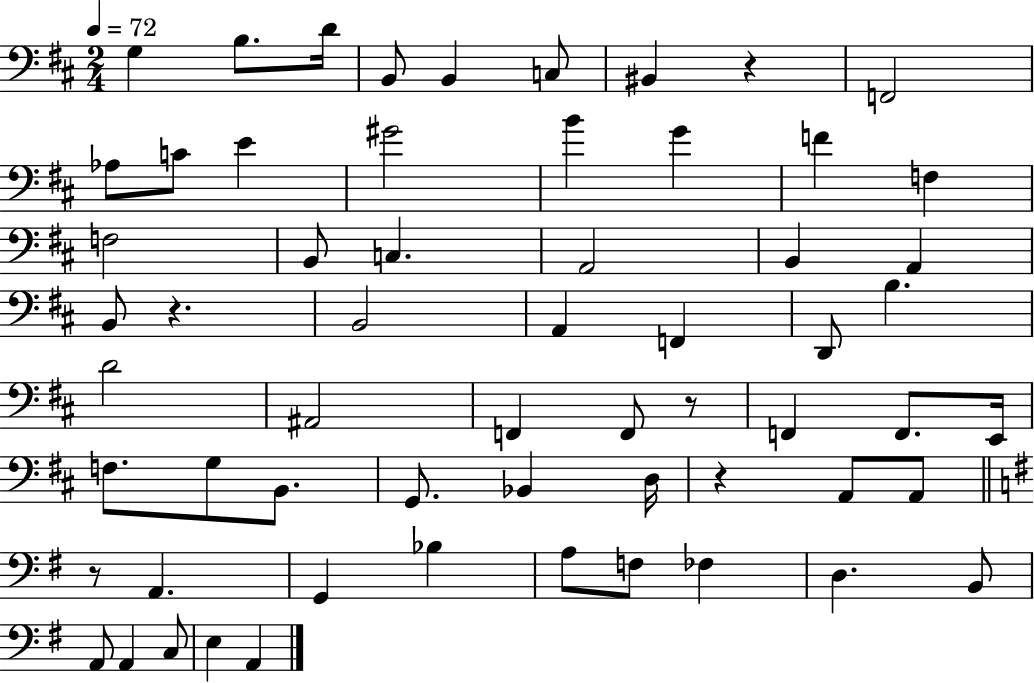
{
  \clef bass
  \numericTimeSignature
  \time 2/4
  \key d \major
  \tempo 4 = 72
  g4 b8. d'16 | b,8 b,4 c8 | bis,4 r4 | f,2 | \break aes8 c'8 e'4 | gis'2 | b'4 g'4 | f'4 f4 | \break f2 | b,8 c4. | a,2 | b,4 a,4 | \break b,8 r4. | b,2 | a,4 f,4 | d,8 b4. | \break d'2 | ais,2 | f,4 f,8 r8 | f,4 f,8. e,16 | \break f8. g8 b,8. | g,8. bes,4 d16 | r4 a,8 a,8 | \bar "||" \break \key e \minor r8 a,4. | g,4 bes4 | a8 f8 fes4 | d4. b,8 | \break a,8 a,4 c8 | e4 a,4 | \bar "|."
}